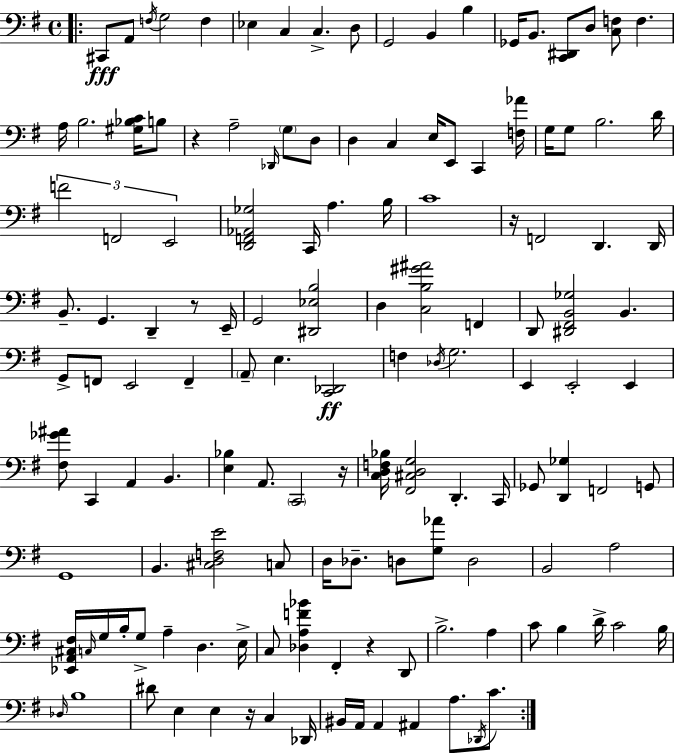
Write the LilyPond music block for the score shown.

{
  \clef bass
  \time 4/4
  \defaultTimeSignature
  \key g \major
  \repeat volta 2 { \bar ".|:" cis,8\fff a,8 \acciaccatura { f16 } g2 f4 | ees4 c4 c4.-> d8 | g,2 b,4 b4 | ges,16 b,8. <c, dis,>8 d8 <c f>8 f4. | \break a16 b2. <gis bes c'>16 b8 | r4 a2-- \grace { des,16 } \parenthesize g8 d8 | d4 c4 e16 e,8 c,4 <f aes'>16 | g16 g8 b2. d'16 | \break \tuplet 3/2 { f'2 f,2 e,2 } | <d, f, aes, ges>2 c,16 a4. b16 | c'1 | r16 f,2 d,4. d,16 | \break b,8.-- g,4. d,4-- r8 e,16-- | g,2 <dis, ees b>2 | d4 <c b gis' ais'>2 f,4 | d,8 <dis, fis, b, ges>2 b,4. | \break g,8-> f,8 e,2 f,4-- | \parenthesize a,8-- e4. <c, des,>2\ff | f4 \acciaccatura { des16 } g2. | e,4 e,2-. e,4 | \break <fis ges' ais'>8 c,4 a,4 b,4. | <e bes>4 a,8. \parenthesize c,2 r16 | <c d f bes>16 <fis, cis d g>2 d,4.-. c,16 | ges,8 <d, ges>4 f,2 g,8 | \break g,1 | b,4. <cis d f e'>2 c8 | d16 des8.-- d8 <g aes'>8 d2 | b,2 a2 | \break <ees, a, cis fis>16 \grace { c16 } g16 b16-. g8-> a4-- d4. e16-> | c8 <des a f' bes'>4 fis,4-. r4 d,8 | b2.-> a4 | c'8 b4 d'16-> c'2 b16 | \break \grace { des16 } b1 | dis'8 e4 e4 r16 c4 des,16 | bis,16 a,16 a,4 ais,4 a8. \acciaccatura { des,16 } c'8. | }
}